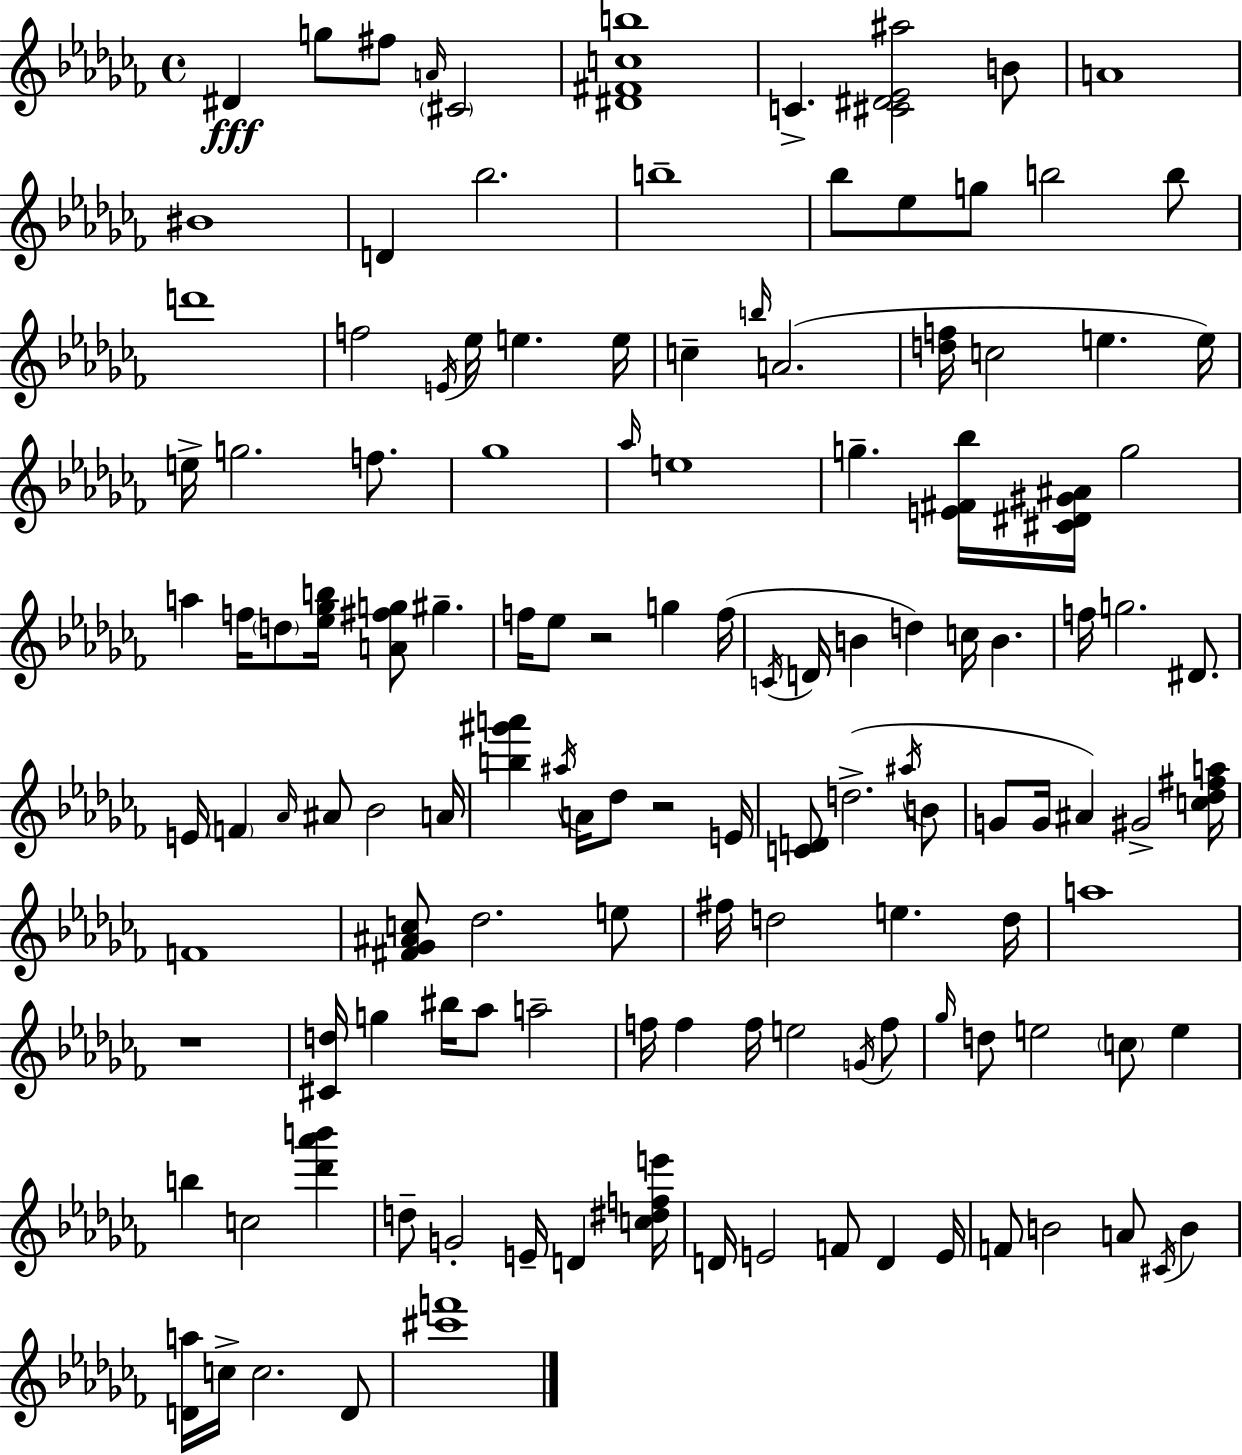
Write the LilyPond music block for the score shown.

{
  \clef treble
  \time 4/4
  \defaultTimeSignature
  \key aes \minor
  dis'4\fff g''8 fis''8 \grace { a'16 } \parenthesize cis'2 | <dis' fis' c'' b''>1 | c'4.-> <cis' dis' ees' ais''>2 b'8 | a'1 | \break bis'1 | d'4 bes''2. | b''1-- | bes''8 ees''8 g''8 b''2 b''8 | \break d'''1 | f''2 \acciaccatura { e'16 } ees''16 e''4. e''16 | c''4-- \grace { b''16 } a'2.( | <d'' f''>16 c''2 e''4. e''16) | \break e''16-> g''2. f''8. | ges''1 | \grace { aes''16 } e''1 | g''4.-- <e' fis' bes''>16 <cis' dis' gis' ais'>16 g''2 | \break a''4 f''16 \parenthesize d''8 <ees'' ges'' b''>16 <a' fis'' g''>8 gis''4.-- | f''16 ees''8 r2 g''4 f''16( | \acciaccatura { c'16 } d'16 b'4 d''4) c''16 b'4. | f''16 g''2. dis'8. | \break e'16 \parenthesize f'4 \grace { aes'16 } ais'8 bes'2 a'16 | <b'' gis''' a'''>4 \acciaccatura { ais''16 } a'16 des''8 r2 e'16 | <c' d'>8 d''2.->( \acciaccatura { ais''16 } b'8 | g'8 g'16 ais'4) gis'2-> <c'' des'' fis'' a''>16 | \break f'1 | <fis' ges' ais' c''>8 des''2. e''8 | fis''16 d''2 e''4. d''16 | a''1 | \break r1 | <cis' d''>16 g''4 bis''16 aes''8 a''2-- | f''16 f''4 f''16 e''2 \acciaccatura { g'16 } f''8 | \grace { ges''16 } d''8 e''2 \parenthesize c''8 e''4 | \break b''4 c''2 <des''' aes''' b'''>4 | d''8-- g'2-. e'16-- d'4 <c'' dis'' f'' e'''>16 | d'16 e'2 f'8 d'4 e'16 | f'8 b'2 a'8 \acciaccatura { cis'16 } b'4 | \break <d' a''>16 c''16-> c''2. d'8 | <cis''' f'''>1 | \bar "|."
}